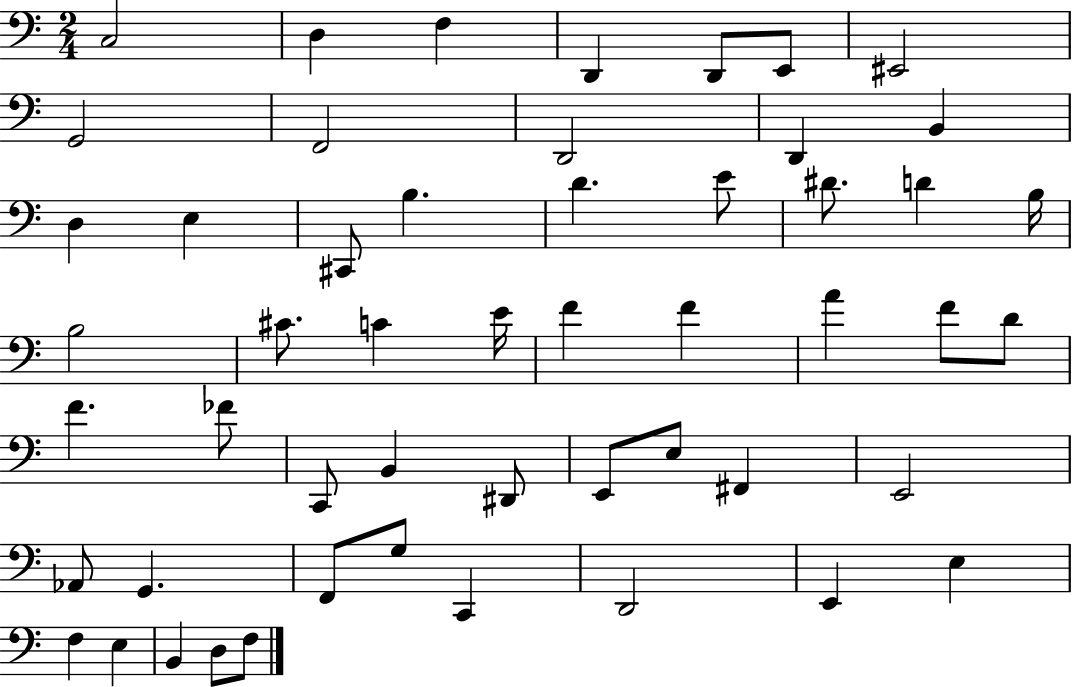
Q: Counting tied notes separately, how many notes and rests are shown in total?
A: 52